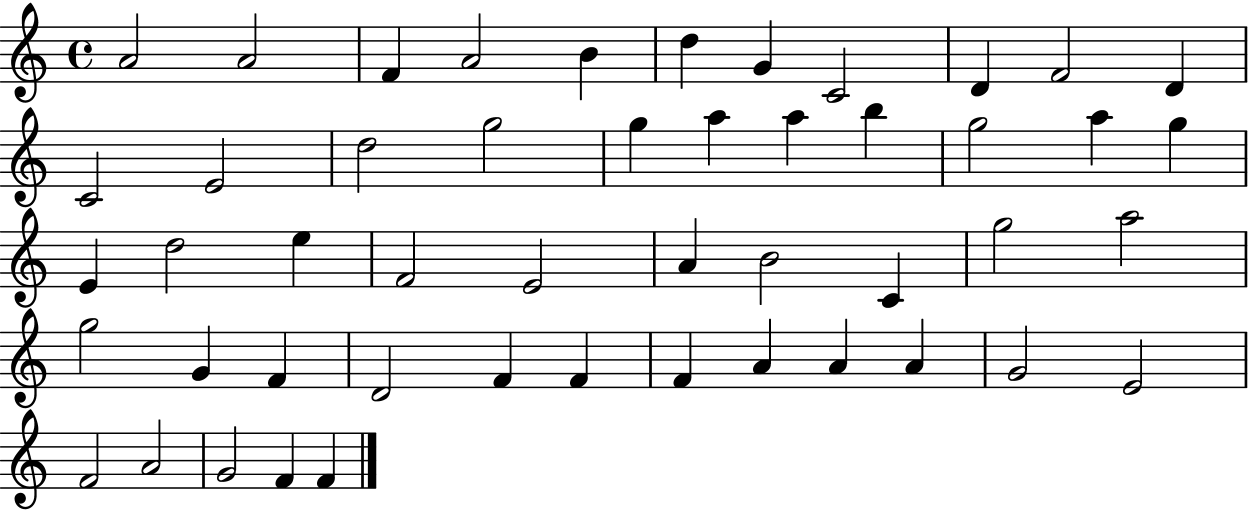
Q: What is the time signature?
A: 4/4